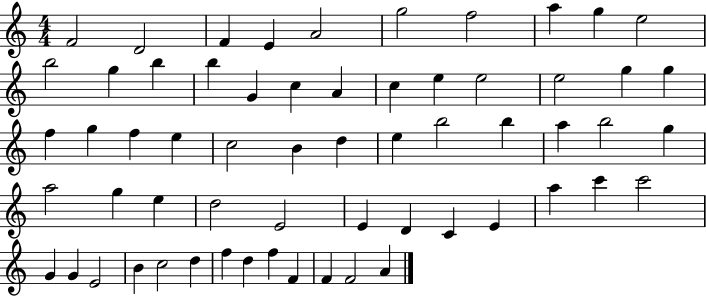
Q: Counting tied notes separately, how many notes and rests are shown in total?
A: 61